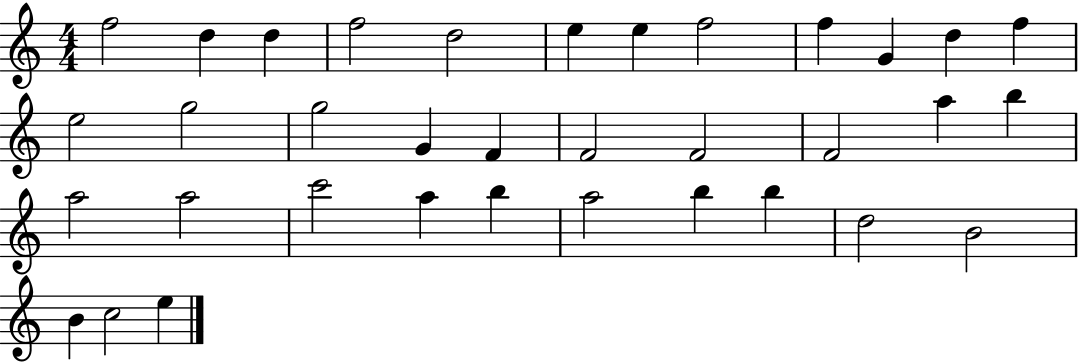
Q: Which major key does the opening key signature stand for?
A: C major